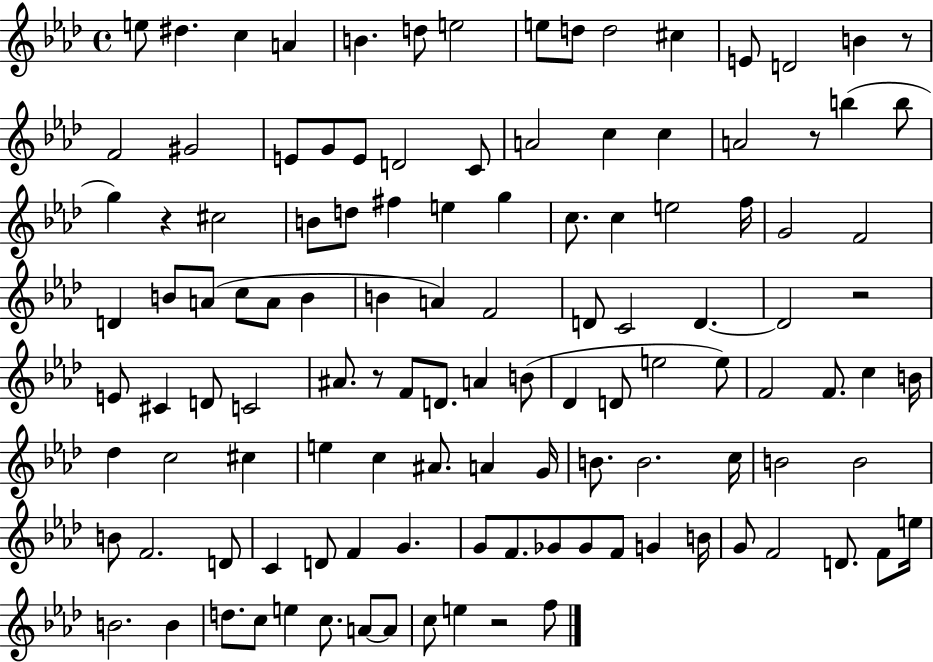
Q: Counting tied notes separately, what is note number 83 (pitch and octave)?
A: B4